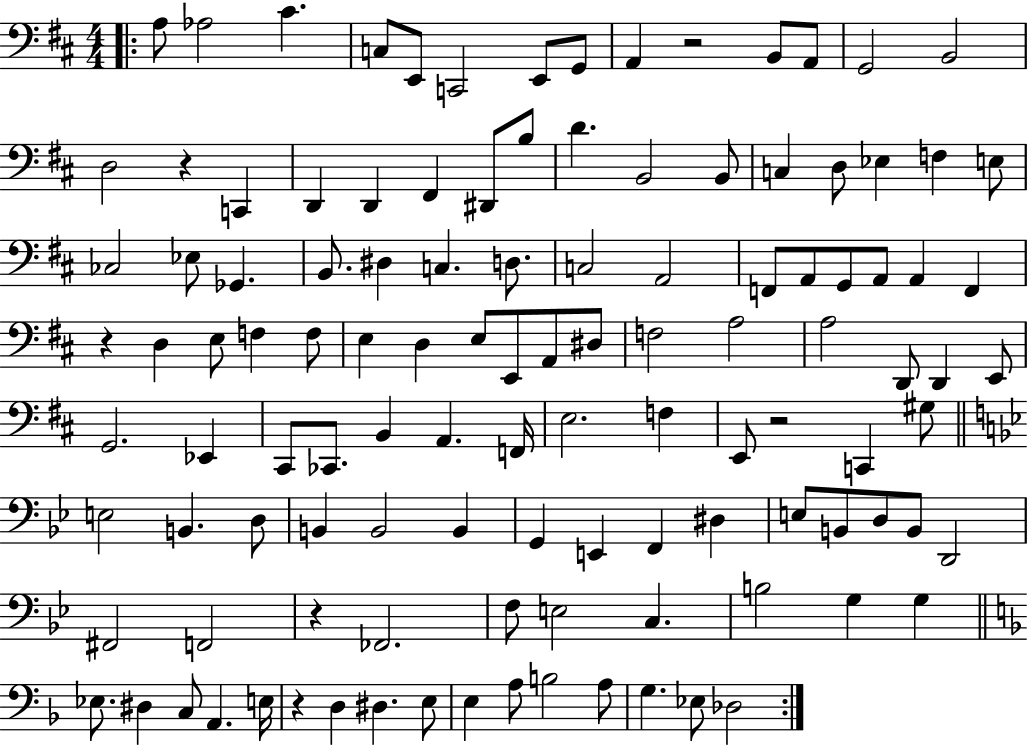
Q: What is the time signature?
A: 4/4